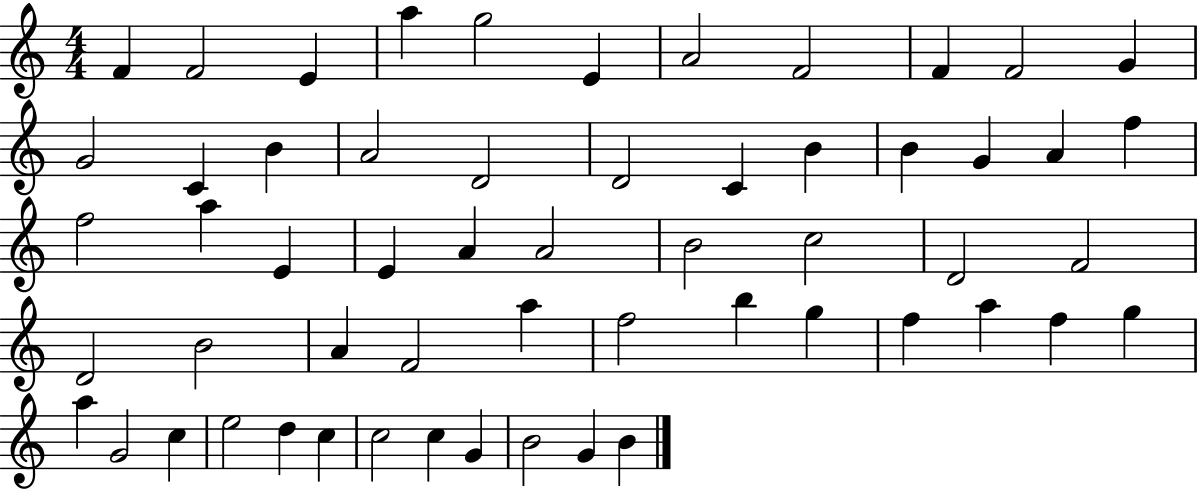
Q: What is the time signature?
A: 4/4